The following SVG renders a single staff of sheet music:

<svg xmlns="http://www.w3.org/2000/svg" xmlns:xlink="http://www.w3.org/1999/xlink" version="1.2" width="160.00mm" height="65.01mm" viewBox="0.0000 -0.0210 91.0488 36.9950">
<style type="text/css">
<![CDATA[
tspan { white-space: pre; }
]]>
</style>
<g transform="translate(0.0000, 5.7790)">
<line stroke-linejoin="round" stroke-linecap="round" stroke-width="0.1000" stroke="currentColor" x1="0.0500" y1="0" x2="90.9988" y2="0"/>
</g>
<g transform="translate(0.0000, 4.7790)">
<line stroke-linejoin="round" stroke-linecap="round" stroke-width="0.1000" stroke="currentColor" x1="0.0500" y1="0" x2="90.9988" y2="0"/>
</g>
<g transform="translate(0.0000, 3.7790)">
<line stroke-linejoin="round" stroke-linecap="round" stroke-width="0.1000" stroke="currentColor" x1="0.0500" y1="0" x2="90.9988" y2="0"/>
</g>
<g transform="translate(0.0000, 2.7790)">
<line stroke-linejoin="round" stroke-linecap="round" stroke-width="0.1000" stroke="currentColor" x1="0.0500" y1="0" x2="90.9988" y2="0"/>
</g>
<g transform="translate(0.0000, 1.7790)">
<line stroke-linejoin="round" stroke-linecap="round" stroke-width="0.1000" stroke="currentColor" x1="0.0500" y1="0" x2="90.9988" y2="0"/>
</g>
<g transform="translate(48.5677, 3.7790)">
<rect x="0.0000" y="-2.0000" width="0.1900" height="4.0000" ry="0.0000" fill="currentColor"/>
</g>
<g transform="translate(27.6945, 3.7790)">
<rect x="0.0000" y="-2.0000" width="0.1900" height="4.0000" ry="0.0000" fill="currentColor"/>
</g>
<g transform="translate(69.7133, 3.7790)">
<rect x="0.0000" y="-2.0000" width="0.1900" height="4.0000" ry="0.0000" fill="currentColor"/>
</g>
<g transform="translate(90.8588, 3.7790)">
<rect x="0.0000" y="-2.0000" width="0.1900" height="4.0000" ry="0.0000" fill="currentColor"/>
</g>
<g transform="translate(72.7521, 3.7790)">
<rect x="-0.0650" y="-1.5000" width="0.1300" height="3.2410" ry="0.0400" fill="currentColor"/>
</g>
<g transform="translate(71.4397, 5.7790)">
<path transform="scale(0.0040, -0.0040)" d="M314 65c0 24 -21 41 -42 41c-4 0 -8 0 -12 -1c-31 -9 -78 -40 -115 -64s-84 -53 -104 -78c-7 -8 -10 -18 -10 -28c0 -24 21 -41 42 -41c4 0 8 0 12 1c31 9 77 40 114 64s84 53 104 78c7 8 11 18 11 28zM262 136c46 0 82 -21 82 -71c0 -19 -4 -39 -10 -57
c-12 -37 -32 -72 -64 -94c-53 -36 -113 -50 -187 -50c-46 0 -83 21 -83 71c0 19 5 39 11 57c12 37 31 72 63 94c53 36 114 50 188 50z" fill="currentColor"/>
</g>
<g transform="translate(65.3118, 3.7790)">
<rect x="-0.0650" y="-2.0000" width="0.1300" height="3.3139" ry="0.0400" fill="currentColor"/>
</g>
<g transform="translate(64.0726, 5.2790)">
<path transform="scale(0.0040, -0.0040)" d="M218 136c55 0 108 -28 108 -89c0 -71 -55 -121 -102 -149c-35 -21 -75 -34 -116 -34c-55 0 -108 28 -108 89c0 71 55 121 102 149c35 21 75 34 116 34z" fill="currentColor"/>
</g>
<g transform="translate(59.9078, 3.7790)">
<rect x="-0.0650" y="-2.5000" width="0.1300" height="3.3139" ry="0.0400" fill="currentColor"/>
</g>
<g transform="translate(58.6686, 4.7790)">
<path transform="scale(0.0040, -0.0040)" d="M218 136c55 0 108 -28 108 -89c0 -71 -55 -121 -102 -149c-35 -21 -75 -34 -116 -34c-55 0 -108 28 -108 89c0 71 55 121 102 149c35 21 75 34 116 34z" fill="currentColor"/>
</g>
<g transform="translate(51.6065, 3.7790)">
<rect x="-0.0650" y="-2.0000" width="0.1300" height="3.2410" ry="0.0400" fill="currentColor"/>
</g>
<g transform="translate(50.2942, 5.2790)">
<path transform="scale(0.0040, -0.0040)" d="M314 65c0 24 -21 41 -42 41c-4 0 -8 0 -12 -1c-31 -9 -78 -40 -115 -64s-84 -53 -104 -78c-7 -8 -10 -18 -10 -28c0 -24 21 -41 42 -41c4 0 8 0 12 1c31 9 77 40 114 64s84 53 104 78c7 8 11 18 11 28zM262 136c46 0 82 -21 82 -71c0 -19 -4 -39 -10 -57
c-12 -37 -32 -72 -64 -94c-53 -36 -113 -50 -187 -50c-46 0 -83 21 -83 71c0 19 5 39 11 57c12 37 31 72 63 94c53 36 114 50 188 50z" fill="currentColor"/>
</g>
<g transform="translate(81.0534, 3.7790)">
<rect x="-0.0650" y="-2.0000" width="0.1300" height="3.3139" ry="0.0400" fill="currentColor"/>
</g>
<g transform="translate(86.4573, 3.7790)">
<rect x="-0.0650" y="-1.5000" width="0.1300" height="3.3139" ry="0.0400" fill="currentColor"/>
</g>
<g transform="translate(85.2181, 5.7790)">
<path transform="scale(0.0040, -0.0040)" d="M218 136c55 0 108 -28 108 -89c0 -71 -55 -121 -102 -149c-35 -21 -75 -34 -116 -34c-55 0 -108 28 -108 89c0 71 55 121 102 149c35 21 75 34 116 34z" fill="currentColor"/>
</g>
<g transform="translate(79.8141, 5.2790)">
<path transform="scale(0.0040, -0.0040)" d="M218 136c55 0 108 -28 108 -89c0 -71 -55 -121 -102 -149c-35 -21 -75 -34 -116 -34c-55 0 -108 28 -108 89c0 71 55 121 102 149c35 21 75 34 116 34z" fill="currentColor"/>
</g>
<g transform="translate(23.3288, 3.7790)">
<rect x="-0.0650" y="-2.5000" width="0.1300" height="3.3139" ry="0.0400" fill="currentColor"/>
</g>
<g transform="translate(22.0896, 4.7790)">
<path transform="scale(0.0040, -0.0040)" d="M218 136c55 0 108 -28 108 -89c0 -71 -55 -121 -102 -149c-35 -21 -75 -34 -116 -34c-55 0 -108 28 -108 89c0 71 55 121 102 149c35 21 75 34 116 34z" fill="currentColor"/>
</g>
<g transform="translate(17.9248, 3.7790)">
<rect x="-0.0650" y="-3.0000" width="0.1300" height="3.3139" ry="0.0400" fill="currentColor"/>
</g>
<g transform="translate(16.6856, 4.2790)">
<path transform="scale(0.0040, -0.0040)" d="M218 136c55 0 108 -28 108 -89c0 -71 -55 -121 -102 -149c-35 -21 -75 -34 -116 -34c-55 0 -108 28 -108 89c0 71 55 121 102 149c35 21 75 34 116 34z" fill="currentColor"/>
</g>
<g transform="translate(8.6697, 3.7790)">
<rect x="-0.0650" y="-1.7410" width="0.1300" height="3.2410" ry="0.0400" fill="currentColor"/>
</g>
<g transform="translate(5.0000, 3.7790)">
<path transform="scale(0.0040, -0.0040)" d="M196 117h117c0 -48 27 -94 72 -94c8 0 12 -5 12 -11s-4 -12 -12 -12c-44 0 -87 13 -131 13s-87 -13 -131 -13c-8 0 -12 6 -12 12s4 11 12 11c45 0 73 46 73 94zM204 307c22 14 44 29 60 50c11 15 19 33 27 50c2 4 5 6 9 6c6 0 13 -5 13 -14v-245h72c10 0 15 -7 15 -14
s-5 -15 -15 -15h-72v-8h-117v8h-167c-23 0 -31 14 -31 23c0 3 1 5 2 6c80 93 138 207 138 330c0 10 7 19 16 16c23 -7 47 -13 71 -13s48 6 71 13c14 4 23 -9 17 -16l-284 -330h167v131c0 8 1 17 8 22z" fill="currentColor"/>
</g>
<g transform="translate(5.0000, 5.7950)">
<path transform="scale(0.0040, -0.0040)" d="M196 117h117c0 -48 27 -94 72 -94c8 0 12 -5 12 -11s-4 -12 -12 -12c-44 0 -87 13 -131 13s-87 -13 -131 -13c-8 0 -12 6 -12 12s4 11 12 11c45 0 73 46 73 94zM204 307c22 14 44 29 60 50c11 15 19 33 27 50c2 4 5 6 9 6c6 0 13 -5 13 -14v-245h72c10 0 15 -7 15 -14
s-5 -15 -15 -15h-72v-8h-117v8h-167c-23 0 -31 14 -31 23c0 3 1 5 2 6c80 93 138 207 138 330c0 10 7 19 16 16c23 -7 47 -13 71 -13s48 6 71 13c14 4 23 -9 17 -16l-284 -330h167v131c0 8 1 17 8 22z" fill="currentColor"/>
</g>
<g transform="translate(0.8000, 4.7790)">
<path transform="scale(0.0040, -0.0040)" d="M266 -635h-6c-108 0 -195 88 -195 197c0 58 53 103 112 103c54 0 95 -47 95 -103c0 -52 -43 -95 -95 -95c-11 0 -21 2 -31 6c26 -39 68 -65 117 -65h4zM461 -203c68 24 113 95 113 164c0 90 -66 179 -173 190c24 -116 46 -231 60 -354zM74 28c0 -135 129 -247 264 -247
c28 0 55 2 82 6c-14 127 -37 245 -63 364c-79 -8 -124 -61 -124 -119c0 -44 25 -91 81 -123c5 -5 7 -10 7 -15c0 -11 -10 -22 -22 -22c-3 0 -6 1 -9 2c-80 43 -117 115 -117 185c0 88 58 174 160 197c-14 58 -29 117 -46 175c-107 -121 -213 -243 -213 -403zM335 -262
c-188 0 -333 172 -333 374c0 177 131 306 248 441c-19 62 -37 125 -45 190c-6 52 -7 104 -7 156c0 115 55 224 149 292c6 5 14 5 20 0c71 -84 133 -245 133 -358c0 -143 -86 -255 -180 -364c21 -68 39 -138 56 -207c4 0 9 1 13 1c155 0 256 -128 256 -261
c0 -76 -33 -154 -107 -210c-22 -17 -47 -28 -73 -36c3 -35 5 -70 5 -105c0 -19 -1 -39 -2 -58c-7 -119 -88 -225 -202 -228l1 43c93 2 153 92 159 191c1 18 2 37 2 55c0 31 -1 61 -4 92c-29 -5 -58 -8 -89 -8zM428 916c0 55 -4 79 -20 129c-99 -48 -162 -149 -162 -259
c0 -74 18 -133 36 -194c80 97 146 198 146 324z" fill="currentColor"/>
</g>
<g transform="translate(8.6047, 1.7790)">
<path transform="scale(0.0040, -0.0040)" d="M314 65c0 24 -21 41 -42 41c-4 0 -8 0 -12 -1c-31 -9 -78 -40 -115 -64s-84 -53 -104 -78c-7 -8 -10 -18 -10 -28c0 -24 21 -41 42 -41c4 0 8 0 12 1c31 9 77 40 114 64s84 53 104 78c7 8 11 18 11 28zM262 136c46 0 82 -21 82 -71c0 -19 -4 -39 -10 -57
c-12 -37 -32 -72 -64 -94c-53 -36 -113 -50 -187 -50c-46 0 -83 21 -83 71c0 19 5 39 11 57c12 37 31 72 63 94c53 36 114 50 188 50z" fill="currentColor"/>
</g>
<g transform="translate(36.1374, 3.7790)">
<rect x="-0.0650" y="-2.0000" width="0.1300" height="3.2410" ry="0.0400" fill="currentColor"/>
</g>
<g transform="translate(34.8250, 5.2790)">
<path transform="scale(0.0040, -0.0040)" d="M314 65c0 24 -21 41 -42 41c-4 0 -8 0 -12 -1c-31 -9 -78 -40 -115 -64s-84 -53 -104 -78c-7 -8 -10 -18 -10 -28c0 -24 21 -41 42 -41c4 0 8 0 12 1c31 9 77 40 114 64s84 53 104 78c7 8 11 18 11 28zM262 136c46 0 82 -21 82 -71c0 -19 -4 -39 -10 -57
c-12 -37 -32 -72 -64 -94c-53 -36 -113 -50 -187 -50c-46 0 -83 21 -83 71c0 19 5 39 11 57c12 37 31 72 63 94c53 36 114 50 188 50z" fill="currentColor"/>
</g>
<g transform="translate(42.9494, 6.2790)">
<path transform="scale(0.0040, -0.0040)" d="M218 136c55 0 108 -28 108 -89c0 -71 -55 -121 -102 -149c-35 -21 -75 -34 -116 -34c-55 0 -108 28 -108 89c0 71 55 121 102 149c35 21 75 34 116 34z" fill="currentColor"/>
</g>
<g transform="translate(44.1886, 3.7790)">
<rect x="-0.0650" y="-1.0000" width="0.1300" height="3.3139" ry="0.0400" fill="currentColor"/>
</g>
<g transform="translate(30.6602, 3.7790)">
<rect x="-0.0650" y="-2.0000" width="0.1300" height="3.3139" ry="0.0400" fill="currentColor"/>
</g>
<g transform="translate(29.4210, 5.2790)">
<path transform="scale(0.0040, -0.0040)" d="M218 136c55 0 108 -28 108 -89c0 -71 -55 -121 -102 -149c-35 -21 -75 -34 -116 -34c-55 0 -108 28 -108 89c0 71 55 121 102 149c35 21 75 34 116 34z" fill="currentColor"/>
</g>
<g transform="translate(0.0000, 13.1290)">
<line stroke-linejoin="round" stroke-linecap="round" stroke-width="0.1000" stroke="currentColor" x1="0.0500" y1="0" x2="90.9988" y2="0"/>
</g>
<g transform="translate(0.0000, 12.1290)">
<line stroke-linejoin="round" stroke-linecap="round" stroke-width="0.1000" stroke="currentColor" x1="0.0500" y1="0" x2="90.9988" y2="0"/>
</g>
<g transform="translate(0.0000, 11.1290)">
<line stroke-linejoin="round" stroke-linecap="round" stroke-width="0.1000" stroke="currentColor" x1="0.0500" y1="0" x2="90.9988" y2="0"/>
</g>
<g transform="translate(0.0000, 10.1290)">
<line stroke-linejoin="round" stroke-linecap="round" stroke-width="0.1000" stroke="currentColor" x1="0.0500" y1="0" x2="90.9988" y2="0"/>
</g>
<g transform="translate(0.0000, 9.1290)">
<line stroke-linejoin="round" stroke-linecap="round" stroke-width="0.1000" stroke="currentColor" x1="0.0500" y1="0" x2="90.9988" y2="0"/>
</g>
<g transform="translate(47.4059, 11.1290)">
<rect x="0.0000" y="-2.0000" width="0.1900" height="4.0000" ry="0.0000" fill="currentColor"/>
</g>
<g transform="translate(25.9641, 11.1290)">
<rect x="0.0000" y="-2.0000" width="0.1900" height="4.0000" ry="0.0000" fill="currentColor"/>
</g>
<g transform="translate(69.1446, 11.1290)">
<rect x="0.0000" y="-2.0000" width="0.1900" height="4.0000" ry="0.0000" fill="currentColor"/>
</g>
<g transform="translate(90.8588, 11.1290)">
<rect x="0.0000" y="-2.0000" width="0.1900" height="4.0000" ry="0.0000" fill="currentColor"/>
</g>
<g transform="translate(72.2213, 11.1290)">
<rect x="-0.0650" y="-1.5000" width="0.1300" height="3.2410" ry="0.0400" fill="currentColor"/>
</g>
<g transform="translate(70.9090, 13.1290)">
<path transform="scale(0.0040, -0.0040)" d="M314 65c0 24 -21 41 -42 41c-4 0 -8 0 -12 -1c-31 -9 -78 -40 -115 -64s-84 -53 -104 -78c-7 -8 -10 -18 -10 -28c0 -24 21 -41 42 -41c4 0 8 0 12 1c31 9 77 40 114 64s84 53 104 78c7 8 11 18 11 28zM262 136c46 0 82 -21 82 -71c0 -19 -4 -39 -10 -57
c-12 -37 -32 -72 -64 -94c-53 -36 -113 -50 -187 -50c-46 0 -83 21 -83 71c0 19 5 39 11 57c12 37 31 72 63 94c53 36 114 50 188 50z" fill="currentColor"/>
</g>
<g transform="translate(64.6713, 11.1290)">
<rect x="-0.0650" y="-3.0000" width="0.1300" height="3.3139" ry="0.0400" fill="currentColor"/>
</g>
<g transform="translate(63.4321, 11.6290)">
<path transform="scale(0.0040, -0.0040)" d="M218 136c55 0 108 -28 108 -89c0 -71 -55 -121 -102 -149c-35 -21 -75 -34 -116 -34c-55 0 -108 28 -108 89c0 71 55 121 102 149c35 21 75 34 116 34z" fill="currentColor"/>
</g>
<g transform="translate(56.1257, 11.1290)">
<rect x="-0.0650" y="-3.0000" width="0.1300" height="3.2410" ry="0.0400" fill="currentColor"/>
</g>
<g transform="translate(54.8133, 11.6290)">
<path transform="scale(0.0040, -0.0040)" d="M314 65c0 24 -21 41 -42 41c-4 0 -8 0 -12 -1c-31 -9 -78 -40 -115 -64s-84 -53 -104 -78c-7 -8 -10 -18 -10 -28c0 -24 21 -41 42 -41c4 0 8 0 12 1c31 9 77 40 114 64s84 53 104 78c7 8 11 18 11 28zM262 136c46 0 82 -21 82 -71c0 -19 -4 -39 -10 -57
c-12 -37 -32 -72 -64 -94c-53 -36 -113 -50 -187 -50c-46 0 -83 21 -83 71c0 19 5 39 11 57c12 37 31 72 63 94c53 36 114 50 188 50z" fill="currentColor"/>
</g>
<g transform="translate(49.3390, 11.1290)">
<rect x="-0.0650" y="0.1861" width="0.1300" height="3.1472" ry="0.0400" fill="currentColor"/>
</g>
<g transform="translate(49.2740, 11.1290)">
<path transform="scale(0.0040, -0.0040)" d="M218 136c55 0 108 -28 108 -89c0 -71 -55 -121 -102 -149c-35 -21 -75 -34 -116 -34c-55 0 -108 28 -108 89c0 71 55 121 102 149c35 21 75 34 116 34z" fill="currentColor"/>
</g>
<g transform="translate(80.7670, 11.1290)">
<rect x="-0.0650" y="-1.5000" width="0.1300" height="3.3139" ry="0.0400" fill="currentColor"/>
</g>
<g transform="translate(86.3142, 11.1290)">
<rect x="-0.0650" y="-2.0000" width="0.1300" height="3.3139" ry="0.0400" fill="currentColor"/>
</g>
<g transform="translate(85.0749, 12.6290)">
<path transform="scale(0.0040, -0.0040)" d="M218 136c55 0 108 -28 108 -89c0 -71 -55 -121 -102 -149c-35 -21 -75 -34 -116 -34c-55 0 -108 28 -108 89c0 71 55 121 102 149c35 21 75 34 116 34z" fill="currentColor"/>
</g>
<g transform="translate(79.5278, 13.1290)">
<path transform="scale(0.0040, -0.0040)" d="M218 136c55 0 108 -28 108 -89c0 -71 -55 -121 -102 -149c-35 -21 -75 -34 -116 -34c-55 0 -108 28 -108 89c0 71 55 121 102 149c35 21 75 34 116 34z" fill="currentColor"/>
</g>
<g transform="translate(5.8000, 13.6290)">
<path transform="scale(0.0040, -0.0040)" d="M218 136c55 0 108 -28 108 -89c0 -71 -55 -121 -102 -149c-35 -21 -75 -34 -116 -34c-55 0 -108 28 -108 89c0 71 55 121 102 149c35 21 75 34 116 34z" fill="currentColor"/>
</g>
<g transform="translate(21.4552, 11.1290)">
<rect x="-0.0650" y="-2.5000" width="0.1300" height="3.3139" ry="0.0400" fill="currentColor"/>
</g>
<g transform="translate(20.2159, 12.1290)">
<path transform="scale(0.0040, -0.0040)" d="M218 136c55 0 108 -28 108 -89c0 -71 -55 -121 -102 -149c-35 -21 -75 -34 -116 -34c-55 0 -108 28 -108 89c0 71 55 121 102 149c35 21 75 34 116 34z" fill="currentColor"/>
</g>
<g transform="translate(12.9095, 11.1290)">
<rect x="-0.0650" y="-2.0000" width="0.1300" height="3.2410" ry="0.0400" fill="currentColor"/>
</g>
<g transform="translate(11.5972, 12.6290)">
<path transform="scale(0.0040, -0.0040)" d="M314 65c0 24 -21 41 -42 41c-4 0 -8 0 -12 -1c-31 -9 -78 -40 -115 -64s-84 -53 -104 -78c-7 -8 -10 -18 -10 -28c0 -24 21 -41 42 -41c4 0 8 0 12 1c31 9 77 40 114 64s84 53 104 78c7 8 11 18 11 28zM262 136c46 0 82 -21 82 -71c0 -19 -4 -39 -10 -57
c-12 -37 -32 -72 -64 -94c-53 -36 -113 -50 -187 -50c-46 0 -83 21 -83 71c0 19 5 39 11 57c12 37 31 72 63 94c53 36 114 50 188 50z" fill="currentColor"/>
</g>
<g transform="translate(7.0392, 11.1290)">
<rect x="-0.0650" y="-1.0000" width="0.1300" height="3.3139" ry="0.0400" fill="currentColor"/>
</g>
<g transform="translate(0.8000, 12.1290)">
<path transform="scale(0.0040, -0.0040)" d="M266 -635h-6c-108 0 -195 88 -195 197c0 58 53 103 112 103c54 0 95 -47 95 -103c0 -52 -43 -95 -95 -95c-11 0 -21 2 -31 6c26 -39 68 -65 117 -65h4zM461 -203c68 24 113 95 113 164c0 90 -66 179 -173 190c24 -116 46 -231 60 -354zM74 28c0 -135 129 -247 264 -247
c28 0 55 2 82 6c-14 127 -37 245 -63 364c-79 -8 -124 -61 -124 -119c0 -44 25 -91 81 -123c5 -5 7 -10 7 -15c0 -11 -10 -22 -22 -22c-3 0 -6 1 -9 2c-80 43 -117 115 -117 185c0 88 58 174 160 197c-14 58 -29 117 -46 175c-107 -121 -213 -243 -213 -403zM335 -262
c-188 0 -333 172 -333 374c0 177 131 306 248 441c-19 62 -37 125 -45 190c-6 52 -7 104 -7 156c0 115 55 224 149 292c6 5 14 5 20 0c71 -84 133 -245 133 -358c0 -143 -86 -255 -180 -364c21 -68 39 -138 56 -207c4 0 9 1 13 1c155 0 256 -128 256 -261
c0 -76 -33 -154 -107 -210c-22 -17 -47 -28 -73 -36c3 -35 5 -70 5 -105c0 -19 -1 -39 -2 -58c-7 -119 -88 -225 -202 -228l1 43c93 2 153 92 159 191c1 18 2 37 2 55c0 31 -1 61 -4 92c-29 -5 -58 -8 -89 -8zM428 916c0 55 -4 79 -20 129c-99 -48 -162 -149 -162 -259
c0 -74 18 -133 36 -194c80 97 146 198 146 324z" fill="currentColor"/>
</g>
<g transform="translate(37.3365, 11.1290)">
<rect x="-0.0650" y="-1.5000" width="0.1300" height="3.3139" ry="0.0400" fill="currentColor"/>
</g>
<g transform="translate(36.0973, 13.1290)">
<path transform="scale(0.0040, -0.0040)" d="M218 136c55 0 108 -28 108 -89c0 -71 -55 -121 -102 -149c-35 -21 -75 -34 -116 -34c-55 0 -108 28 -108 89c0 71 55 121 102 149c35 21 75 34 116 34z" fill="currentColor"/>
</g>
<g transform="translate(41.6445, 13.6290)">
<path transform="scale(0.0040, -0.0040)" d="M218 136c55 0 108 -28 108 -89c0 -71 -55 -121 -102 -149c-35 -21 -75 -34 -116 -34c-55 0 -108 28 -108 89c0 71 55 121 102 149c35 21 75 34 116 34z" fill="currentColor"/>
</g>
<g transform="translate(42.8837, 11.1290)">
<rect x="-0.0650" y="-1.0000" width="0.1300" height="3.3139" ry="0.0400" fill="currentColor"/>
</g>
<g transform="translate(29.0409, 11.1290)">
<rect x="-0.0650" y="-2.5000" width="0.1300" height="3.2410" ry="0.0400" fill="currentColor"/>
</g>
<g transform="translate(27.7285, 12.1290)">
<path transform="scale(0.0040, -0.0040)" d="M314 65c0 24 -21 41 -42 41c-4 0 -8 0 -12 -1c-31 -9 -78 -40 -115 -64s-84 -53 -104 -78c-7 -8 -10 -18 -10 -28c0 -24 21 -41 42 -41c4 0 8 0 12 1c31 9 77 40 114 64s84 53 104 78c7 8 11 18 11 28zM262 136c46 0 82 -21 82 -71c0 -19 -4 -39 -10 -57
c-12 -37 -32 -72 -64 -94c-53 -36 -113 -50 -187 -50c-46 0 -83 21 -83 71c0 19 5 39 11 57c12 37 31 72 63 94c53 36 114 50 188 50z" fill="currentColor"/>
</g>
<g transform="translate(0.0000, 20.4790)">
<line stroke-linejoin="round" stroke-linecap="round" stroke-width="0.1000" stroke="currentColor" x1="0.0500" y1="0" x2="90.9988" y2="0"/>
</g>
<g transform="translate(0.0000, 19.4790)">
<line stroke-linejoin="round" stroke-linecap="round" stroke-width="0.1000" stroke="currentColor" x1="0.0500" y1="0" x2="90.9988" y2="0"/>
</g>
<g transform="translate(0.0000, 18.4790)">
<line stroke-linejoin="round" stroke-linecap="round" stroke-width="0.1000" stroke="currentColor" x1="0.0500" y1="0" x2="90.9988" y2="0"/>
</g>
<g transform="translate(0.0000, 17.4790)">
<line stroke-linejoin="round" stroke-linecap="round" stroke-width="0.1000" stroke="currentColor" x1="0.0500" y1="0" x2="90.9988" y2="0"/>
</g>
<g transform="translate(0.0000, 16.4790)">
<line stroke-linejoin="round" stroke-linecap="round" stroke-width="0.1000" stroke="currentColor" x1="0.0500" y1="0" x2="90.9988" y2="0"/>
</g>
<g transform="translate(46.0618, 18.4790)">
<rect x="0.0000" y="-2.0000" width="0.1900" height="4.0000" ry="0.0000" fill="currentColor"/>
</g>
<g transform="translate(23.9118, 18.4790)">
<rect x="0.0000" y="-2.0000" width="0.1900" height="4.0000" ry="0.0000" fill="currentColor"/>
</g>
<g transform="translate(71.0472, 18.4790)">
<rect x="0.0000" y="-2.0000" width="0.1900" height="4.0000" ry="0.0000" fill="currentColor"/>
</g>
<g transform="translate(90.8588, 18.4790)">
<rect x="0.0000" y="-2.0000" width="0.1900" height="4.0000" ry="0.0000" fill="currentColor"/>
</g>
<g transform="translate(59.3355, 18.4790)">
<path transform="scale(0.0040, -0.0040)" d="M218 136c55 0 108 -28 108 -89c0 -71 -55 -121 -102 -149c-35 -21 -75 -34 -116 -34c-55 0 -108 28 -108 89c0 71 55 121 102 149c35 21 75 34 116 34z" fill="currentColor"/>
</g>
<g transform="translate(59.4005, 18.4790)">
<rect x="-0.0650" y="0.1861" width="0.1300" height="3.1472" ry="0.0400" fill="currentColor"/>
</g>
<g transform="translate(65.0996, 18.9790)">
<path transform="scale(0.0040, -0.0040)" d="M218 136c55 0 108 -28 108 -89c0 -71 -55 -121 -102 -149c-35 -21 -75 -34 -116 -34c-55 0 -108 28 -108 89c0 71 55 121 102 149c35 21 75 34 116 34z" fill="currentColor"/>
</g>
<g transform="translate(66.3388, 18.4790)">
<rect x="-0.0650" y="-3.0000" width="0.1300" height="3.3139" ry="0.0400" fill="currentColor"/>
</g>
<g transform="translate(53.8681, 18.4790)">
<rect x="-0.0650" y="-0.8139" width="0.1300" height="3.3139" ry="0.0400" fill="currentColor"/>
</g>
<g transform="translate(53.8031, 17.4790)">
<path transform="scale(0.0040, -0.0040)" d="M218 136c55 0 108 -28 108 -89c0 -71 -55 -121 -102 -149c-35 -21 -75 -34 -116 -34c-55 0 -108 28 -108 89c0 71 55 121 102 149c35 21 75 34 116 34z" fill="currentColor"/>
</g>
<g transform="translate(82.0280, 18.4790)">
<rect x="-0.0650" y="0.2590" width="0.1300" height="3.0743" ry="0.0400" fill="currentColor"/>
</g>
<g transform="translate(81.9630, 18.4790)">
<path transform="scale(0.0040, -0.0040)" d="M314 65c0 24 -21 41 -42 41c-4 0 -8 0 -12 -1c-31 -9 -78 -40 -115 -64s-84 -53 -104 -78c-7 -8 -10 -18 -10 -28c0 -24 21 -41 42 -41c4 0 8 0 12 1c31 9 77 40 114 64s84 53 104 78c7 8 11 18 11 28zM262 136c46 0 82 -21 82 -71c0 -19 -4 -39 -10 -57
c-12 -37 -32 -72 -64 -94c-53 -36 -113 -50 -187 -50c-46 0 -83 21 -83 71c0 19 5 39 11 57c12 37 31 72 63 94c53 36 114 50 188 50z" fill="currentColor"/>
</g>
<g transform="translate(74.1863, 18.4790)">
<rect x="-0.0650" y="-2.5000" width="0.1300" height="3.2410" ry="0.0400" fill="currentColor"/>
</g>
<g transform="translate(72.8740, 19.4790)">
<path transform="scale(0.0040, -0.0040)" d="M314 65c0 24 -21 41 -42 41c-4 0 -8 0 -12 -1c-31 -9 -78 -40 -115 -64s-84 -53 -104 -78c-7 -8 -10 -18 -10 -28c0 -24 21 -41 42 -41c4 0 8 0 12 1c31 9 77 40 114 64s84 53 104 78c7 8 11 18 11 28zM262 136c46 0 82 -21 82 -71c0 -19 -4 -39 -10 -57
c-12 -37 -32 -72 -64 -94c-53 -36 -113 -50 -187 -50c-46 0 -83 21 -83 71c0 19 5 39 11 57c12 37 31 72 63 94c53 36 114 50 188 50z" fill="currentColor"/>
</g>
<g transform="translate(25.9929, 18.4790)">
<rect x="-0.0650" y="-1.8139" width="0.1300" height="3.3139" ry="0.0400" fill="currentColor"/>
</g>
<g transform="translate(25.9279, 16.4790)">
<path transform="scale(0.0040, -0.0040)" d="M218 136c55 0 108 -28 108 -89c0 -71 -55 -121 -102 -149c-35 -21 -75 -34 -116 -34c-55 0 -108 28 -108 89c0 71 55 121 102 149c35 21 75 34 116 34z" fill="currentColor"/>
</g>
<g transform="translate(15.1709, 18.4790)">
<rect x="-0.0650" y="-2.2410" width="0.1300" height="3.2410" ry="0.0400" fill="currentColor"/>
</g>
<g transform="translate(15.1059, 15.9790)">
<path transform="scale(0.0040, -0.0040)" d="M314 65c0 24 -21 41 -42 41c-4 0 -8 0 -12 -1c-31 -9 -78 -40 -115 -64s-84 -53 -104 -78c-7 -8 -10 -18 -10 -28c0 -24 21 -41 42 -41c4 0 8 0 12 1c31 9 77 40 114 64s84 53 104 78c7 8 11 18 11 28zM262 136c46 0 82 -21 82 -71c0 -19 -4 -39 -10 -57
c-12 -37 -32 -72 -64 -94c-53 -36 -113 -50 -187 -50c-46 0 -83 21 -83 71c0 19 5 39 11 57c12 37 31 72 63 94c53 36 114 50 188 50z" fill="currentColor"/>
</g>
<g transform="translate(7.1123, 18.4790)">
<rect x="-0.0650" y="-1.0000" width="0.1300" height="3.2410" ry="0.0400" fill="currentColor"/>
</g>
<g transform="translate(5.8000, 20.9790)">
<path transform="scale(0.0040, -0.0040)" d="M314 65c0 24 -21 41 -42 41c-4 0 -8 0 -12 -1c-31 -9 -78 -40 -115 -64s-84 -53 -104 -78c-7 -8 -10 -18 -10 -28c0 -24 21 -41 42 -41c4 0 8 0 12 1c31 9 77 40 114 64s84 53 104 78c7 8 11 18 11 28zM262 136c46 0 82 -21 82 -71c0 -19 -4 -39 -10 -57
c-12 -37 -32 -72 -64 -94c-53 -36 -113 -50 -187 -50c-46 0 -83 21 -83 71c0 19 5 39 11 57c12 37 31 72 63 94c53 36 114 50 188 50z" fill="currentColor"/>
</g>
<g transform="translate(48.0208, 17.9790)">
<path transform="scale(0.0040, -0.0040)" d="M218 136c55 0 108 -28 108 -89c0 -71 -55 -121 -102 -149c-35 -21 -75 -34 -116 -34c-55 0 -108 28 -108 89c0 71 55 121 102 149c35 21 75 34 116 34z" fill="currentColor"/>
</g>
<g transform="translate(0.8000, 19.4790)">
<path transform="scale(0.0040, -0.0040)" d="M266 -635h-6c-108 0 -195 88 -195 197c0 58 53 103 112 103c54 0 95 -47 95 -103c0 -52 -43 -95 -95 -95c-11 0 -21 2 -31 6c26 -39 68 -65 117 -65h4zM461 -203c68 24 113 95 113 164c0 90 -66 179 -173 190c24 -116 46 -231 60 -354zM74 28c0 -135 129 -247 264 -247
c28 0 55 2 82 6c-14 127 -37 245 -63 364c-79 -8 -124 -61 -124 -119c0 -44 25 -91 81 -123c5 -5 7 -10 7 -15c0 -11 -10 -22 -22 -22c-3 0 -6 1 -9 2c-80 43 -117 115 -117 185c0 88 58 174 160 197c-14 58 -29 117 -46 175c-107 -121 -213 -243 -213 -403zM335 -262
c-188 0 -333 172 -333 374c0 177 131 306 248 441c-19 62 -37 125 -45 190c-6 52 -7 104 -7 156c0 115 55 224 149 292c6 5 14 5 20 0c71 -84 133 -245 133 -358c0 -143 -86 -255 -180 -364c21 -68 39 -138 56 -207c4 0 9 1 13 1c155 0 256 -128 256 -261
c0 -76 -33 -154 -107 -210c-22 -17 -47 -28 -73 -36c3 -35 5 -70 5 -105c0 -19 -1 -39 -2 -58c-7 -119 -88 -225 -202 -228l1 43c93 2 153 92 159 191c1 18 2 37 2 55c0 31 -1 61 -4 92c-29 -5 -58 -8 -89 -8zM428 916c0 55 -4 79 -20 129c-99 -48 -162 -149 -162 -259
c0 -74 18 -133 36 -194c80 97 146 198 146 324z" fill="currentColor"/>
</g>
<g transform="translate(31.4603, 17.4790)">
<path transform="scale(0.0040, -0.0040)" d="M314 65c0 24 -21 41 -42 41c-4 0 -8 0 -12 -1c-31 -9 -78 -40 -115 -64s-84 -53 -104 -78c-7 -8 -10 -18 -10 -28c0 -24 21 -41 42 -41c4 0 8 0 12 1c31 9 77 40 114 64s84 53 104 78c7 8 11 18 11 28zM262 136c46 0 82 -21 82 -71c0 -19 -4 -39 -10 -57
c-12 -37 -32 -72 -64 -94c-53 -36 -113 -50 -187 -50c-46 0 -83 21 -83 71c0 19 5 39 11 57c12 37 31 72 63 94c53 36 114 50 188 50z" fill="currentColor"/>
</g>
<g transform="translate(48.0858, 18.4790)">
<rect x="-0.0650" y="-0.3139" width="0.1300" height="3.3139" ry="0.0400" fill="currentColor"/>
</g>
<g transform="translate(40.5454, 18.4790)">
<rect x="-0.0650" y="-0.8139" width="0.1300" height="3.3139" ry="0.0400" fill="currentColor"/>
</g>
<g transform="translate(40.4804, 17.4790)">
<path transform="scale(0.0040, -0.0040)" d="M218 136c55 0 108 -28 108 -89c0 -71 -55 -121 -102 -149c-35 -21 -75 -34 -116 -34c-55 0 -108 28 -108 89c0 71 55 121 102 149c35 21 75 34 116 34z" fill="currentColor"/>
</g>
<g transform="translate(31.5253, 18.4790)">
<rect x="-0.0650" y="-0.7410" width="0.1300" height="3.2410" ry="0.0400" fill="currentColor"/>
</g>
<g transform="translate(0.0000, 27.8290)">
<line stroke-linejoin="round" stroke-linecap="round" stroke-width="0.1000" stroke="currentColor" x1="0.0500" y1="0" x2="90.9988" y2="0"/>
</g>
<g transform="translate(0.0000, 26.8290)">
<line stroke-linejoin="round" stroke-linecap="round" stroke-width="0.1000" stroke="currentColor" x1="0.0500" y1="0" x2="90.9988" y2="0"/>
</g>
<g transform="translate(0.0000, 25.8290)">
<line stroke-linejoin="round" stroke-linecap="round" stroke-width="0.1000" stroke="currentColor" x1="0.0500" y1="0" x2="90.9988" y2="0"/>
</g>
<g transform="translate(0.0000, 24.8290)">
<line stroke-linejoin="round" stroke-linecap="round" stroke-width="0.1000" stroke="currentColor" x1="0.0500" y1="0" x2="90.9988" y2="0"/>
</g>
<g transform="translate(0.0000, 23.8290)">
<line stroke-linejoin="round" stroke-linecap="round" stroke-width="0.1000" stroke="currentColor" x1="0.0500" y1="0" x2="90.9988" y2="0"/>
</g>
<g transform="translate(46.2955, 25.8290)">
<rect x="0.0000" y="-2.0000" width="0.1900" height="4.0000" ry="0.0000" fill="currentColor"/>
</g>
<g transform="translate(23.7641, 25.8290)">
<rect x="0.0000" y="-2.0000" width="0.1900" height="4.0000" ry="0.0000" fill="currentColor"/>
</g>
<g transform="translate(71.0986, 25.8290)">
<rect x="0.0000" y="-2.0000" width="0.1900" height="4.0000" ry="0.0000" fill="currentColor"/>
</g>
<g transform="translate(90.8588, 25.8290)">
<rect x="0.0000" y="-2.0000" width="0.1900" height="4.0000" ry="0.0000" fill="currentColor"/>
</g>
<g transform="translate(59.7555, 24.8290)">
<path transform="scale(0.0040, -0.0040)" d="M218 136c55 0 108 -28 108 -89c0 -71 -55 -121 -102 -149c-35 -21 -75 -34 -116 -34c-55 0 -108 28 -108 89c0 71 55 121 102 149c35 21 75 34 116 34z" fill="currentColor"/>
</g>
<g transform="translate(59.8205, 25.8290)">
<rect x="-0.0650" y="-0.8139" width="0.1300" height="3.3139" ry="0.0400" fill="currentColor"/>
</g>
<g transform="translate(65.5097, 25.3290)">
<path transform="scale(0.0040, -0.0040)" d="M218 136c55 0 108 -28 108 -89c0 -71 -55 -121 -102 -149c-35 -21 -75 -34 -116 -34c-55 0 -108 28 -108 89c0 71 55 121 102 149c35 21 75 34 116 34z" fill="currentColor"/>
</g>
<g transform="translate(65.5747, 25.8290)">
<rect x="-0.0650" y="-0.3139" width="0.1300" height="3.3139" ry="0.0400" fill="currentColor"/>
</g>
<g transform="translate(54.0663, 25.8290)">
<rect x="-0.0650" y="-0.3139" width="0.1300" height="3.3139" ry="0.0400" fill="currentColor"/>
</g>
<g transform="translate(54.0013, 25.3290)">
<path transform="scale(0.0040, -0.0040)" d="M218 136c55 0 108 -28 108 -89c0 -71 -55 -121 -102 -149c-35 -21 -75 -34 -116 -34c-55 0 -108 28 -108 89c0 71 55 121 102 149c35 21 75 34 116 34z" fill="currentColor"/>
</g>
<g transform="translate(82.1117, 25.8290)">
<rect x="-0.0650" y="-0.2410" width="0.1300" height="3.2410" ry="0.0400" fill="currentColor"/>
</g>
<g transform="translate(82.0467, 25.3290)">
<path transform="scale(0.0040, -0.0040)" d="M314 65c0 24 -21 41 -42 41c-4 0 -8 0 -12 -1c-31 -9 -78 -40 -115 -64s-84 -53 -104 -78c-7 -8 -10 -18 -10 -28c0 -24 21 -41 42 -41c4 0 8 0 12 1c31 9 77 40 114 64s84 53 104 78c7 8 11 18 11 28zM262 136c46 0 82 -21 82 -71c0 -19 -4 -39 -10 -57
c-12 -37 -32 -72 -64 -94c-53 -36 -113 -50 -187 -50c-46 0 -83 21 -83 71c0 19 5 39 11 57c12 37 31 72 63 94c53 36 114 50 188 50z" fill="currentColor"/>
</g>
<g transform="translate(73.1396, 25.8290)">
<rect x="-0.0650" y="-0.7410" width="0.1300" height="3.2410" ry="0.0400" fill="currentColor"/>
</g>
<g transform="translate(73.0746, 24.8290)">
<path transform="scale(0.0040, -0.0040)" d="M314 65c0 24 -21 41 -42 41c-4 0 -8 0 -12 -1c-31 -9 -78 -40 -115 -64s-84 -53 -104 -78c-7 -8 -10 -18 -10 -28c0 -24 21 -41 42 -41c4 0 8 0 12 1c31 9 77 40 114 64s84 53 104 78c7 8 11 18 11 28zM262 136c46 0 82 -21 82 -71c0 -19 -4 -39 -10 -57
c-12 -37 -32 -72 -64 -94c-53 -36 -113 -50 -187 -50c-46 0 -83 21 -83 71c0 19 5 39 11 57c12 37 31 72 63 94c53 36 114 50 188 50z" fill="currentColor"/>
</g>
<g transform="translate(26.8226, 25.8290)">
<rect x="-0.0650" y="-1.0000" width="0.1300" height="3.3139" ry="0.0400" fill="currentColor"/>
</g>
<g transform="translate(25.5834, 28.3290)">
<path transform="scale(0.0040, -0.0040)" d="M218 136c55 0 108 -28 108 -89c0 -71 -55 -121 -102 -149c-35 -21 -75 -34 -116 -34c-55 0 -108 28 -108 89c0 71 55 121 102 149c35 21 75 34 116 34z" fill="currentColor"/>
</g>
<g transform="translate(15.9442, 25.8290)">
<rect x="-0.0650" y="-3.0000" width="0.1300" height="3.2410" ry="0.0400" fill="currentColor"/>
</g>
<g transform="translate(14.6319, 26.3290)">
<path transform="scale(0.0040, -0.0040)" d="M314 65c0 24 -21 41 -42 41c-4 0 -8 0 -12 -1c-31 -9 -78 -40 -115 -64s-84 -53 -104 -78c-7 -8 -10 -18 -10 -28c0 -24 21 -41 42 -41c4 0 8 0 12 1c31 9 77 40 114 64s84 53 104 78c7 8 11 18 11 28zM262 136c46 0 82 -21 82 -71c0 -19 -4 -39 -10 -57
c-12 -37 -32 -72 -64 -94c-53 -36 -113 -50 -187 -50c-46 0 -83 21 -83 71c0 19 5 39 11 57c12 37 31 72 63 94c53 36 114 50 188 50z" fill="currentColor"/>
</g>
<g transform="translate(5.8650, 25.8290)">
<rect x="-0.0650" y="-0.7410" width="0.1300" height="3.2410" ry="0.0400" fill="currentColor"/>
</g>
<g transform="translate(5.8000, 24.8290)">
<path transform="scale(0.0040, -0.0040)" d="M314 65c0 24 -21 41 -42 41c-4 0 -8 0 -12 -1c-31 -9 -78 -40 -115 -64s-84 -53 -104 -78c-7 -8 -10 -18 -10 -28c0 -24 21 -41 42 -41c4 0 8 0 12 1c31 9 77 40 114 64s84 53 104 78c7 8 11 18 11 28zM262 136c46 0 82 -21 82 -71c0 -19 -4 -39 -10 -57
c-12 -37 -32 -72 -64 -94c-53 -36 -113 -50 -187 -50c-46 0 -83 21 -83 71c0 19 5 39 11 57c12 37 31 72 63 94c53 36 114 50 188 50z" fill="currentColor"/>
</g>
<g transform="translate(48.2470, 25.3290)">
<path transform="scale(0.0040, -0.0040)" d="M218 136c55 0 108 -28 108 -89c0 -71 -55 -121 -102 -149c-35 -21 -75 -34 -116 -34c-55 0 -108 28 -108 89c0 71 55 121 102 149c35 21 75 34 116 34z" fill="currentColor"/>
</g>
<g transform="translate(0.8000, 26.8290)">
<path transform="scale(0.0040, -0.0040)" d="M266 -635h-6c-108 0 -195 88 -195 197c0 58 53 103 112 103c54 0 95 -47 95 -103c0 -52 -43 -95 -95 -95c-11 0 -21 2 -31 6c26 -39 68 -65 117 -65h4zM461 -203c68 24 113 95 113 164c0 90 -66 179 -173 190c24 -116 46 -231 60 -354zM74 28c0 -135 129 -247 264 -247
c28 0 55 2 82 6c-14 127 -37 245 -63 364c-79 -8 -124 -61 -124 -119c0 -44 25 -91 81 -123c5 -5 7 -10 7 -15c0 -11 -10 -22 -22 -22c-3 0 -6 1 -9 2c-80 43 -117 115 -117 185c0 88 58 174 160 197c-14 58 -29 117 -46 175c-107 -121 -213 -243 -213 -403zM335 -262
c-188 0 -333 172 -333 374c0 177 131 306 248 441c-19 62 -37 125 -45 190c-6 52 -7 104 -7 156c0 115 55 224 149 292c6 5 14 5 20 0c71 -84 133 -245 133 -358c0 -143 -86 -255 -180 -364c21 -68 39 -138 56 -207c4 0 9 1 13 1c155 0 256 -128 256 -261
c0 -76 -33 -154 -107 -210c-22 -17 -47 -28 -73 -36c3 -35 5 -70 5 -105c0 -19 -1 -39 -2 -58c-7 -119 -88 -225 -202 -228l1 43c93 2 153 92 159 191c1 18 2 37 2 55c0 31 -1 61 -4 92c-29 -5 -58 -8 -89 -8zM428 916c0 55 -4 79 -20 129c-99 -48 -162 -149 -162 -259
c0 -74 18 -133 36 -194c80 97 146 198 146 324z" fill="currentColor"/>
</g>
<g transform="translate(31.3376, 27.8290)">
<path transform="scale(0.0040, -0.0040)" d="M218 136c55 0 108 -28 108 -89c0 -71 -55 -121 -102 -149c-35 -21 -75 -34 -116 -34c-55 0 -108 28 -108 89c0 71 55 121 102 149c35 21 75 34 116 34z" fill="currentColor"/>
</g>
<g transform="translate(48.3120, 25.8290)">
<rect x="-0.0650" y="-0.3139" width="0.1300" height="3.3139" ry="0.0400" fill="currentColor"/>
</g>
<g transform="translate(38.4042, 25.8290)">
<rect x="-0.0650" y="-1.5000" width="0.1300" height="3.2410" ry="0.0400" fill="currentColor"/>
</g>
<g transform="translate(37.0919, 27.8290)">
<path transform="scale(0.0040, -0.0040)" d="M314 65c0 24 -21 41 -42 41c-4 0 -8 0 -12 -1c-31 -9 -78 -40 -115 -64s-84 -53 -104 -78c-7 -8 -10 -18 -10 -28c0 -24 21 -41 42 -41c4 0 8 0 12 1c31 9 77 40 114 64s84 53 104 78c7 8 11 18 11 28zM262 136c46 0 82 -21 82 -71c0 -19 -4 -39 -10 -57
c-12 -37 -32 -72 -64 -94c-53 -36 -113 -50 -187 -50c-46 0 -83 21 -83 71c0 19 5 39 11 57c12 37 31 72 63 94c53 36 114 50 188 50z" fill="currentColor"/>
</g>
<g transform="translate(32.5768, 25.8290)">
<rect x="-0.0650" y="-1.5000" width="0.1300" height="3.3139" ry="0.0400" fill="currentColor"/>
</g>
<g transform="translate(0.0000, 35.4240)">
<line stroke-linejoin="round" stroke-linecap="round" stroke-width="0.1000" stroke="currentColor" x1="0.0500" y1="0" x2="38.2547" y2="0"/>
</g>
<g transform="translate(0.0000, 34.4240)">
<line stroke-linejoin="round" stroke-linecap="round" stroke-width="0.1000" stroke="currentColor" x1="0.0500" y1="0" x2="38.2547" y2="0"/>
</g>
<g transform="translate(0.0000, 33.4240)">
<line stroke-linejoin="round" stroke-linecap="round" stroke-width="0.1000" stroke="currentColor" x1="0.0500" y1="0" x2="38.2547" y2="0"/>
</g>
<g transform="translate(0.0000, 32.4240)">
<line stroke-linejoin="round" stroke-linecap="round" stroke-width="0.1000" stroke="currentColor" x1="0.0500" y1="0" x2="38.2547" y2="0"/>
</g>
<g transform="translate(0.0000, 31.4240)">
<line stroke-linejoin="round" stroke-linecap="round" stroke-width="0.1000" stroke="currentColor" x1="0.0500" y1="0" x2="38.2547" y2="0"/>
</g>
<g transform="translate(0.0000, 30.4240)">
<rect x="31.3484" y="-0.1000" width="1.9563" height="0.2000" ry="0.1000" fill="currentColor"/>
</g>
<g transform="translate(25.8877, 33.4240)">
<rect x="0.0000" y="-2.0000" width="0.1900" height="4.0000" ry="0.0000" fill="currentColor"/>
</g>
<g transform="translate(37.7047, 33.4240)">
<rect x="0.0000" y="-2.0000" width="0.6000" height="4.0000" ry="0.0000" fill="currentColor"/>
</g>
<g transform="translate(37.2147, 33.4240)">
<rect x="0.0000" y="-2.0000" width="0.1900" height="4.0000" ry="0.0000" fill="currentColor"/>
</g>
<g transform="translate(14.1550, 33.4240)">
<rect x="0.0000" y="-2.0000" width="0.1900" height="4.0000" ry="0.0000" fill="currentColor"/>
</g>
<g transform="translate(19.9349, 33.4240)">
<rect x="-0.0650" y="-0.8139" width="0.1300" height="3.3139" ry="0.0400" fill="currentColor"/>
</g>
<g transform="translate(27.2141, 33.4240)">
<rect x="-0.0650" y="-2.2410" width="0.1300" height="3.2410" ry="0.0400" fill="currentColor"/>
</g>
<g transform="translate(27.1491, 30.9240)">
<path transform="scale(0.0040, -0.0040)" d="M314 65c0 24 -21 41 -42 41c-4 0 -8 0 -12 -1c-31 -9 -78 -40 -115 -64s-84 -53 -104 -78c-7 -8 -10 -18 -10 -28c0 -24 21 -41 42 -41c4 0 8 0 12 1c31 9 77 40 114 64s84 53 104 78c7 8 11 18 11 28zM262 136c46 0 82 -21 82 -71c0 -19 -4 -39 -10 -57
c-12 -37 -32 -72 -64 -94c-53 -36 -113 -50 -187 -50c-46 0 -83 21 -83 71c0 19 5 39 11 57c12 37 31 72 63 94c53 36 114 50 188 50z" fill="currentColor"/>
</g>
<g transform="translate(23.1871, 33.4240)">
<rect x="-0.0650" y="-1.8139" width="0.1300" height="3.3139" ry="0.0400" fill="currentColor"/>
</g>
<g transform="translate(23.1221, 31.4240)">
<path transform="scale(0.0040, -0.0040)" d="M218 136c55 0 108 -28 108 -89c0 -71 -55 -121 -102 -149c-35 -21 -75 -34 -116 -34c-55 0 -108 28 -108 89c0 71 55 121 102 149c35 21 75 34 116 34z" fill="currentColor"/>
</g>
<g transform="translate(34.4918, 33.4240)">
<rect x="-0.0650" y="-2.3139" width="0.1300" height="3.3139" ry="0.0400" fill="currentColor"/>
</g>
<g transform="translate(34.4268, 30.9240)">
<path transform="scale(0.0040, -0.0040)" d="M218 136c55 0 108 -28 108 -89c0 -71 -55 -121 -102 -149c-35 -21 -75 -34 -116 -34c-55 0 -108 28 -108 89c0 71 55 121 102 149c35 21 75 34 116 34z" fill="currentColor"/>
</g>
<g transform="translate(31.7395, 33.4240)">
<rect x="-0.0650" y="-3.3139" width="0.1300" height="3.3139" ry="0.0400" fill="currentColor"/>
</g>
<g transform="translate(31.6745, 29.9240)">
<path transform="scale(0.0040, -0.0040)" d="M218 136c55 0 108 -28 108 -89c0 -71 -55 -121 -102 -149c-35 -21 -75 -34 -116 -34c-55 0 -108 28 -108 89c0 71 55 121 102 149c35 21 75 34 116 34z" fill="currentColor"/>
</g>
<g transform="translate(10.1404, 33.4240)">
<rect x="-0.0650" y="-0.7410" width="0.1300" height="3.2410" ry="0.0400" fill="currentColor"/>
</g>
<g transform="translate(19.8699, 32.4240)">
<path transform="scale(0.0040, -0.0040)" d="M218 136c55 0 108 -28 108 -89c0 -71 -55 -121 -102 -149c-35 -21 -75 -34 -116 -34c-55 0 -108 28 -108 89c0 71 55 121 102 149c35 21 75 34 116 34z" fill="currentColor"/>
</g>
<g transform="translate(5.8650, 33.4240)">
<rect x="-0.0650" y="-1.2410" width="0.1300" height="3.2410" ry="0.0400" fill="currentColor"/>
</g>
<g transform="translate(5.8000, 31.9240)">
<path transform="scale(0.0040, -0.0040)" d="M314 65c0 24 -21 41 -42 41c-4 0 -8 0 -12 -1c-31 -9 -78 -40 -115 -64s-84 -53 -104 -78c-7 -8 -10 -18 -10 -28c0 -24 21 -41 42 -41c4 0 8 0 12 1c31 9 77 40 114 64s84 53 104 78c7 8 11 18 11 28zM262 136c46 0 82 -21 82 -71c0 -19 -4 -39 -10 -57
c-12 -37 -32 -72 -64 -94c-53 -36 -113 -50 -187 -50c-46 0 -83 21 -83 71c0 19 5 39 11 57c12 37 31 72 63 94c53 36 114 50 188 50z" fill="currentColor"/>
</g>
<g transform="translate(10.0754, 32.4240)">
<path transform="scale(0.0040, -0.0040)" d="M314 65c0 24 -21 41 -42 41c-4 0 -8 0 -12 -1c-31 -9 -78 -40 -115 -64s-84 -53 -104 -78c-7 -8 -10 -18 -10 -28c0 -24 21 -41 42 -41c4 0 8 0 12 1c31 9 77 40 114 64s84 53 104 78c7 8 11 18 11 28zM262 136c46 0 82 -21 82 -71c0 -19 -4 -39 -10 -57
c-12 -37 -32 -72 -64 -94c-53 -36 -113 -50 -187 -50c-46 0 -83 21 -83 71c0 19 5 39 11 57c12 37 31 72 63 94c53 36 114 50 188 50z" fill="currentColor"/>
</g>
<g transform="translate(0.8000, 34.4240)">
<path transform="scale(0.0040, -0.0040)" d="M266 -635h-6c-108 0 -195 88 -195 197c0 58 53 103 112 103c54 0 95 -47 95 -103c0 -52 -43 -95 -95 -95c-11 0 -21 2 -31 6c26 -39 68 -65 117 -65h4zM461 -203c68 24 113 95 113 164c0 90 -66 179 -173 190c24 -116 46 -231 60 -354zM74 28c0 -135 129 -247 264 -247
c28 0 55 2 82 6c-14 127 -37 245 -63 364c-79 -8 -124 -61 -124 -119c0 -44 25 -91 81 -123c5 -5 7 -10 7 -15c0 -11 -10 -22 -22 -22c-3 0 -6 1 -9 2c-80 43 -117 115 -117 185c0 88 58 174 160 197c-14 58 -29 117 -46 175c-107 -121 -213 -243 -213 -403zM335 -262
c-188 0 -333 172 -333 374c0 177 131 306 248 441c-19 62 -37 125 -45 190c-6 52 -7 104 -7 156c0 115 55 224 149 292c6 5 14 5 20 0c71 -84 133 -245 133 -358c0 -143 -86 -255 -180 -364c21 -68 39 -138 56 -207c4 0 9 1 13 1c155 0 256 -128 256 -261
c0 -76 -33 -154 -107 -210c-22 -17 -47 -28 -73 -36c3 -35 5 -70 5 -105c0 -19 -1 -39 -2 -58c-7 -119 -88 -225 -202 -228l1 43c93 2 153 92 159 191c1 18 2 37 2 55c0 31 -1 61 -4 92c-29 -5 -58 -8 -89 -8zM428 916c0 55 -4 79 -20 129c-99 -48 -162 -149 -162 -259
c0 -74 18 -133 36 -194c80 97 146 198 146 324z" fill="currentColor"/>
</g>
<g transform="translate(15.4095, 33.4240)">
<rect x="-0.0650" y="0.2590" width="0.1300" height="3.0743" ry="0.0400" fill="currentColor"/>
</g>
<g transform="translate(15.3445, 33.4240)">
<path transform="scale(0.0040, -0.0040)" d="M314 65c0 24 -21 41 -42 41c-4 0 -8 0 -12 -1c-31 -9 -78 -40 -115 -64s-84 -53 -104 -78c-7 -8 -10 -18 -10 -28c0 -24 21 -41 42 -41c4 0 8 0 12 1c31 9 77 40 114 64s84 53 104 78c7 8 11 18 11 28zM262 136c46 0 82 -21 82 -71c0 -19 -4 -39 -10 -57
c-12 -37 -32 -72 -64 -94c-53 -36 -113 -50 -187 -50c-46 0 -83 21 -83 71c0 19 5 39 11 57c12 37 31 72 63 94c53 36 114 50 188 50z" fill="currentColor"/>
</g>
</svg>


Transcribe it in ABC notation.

X:1
T:
M:4/4
L:1/8
K:C
f4 A2 G2 | F2 F4 D2 | F4 G2 F2 | E4 F2 E2 |
D2 F4 G2 | G4 E2 D2 | B2 A4 A2 | E4 E2 F2 |
D4 g4 | f2 d4 d2 | c2 d2 B2 A2 | G4 B4 |
d4 A4 | D2 E2 E4 | c2 c2 d2 c2 | d4 c4 |
e4 d4 | B4 d2 f2 | g4 b2 g2 |]